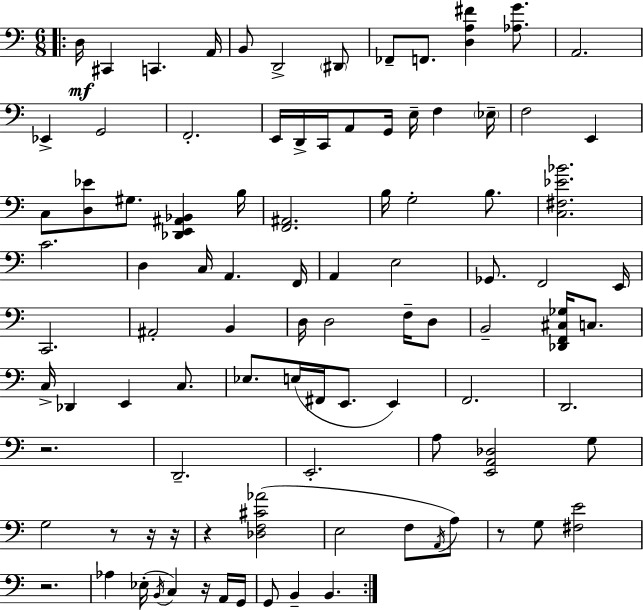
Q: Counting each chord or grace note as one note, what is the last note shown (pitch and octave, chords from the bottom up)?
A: B2